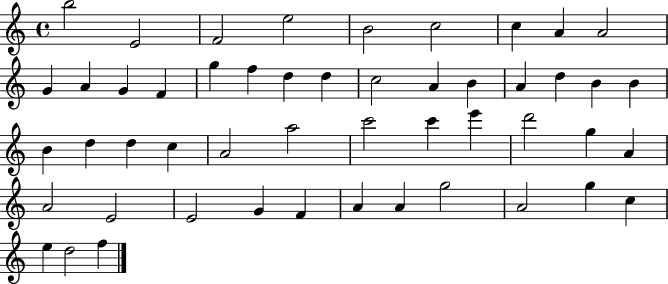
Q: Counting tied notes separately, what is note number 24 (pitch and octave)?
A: B4